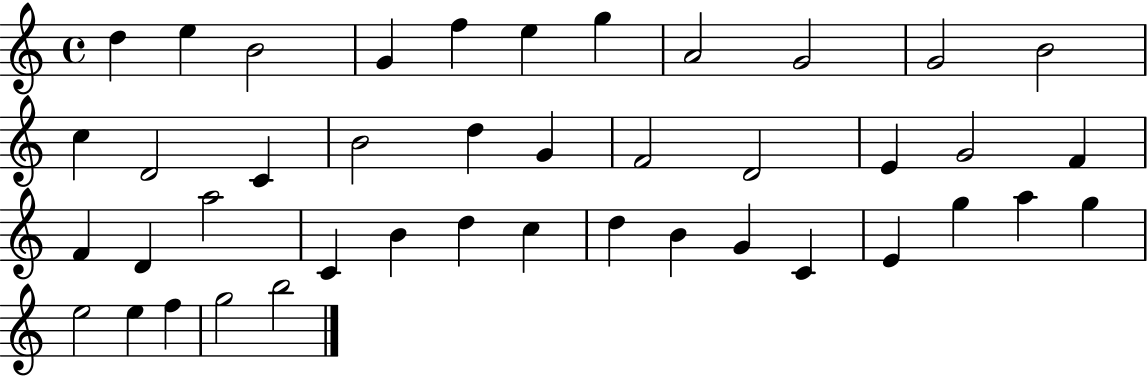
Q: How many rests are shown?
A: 0